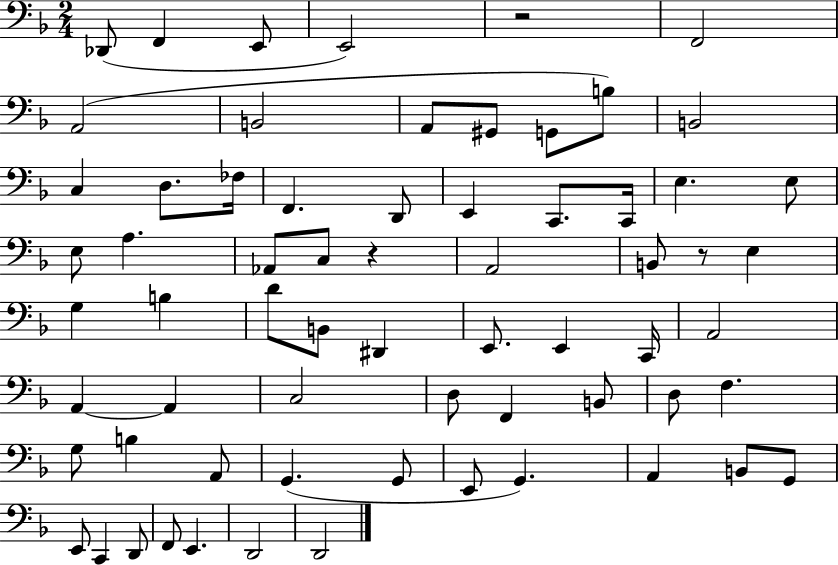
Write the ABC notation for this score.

X:1
T:
M:2/4
L:1/8
K:F clef=bass
(_D,, F,,2 E,, | E,,4) | z4 | F,,4 |
(A,,4 | =B,,4 | A,, ^G,, =G,, =B,) | =B,,4 |
C,2 D,3/2 _F,/2 | F,,3 D,, | E,,2 C,,3/2 C,,/2 | E,3 E, |
E, A,3 | _A,, C, z2 | A,,4 | =B,, z E,2 |
G,2 =B,2 | D =B,, ^D,,2 | E,,3/2 E,,2 C,,/2 | A,,4 |
A,,2- A,,2 | C,4 | D, F,,2 =B,, | D, F,3 |
G, =B,2 A,, | (G,,3 G,, | E,, G,,3) | A,,2 =B,, G,, |
E,, C,,2 D,, | F,, E,,3 | D,,4 | D,,4 |]